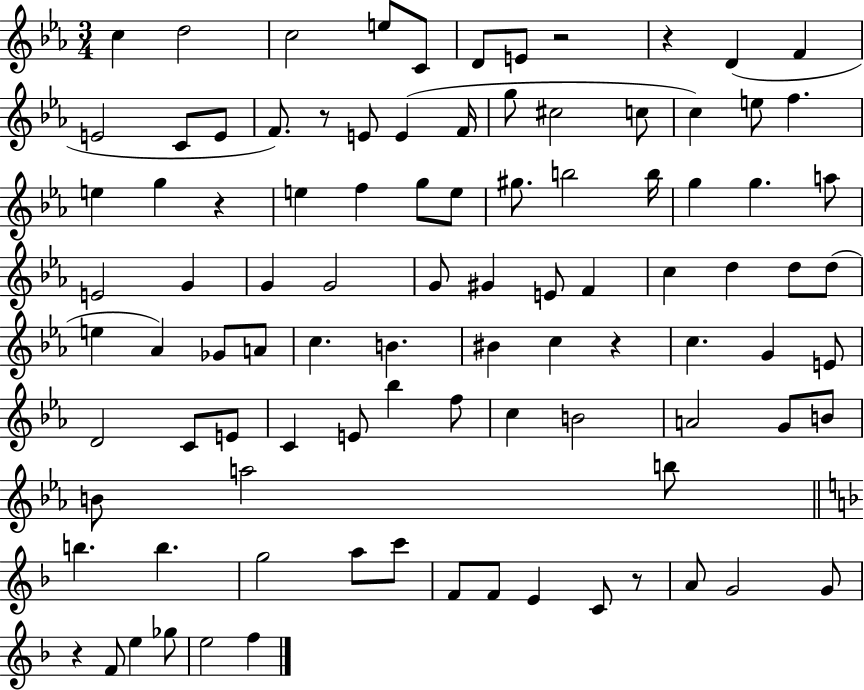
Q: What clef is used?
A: treble